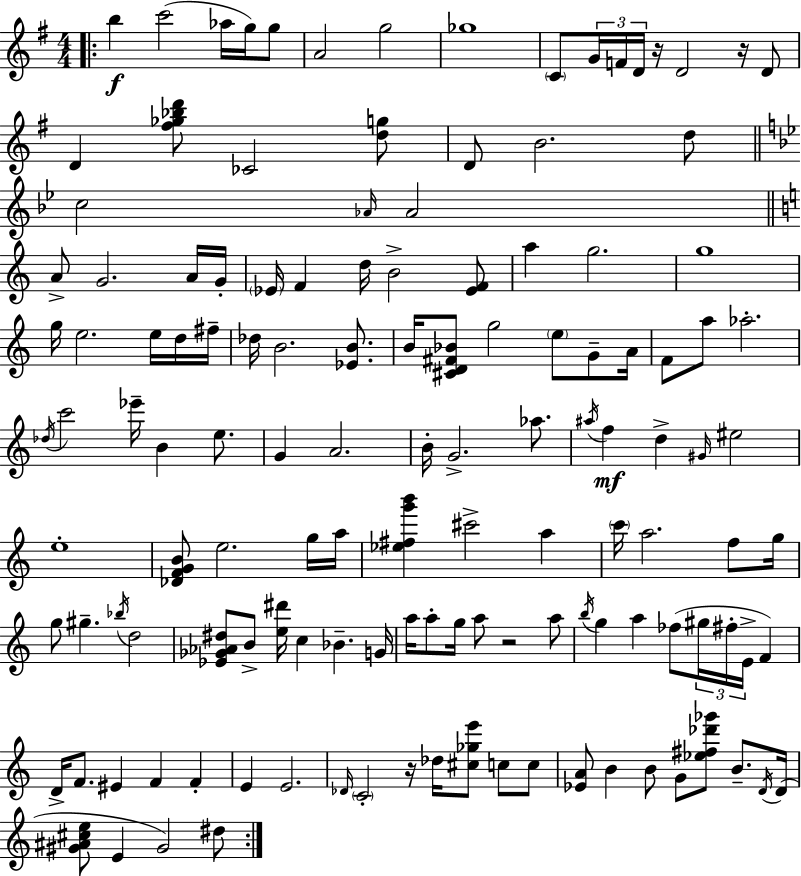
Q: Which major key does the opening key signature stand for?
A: G major